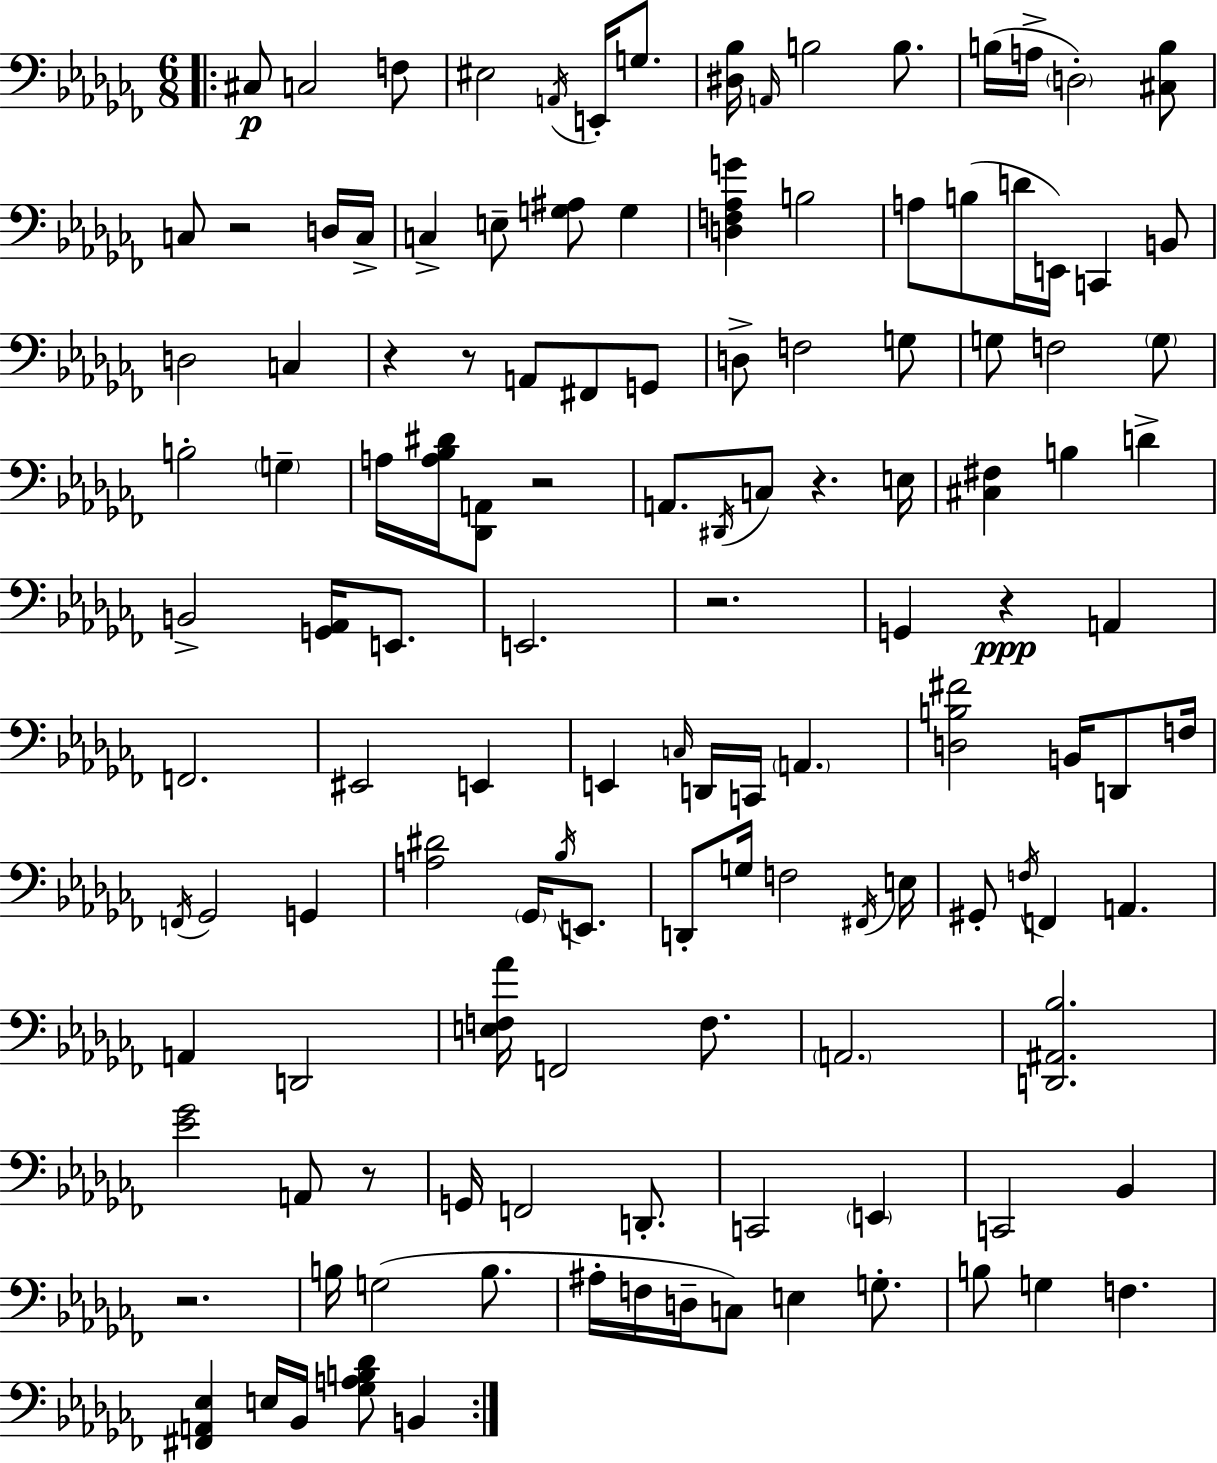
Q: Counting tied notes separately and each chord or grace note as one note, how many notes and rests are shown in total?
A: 129